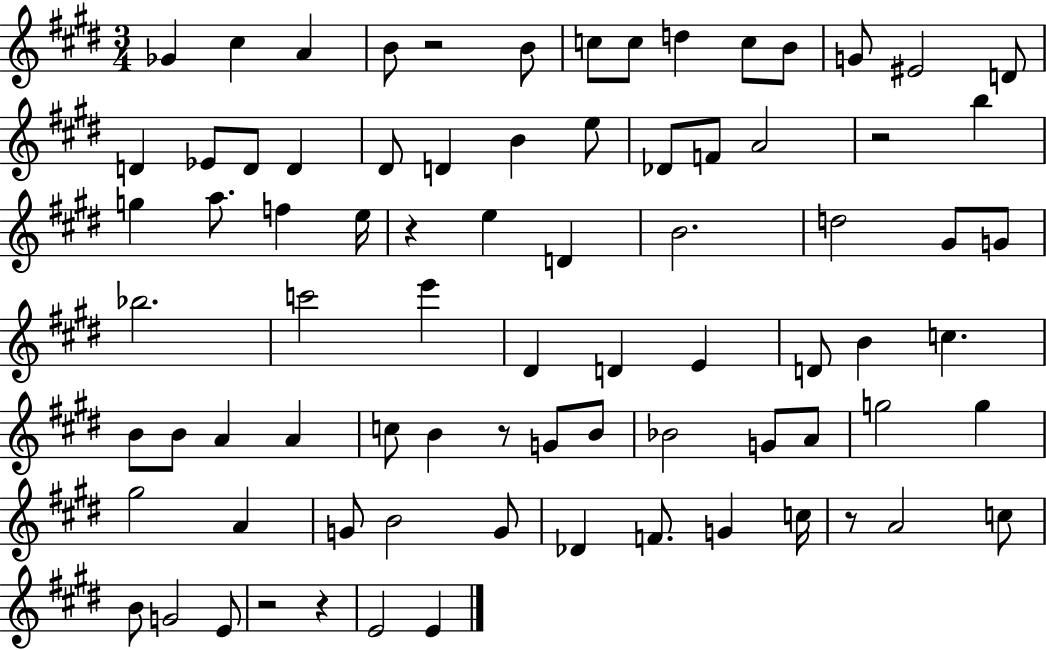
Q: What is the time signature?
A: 3/4